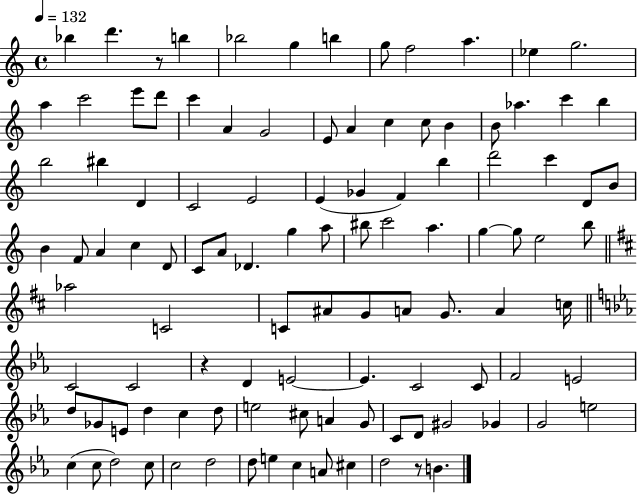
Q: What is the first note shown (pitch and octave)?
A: Bb5